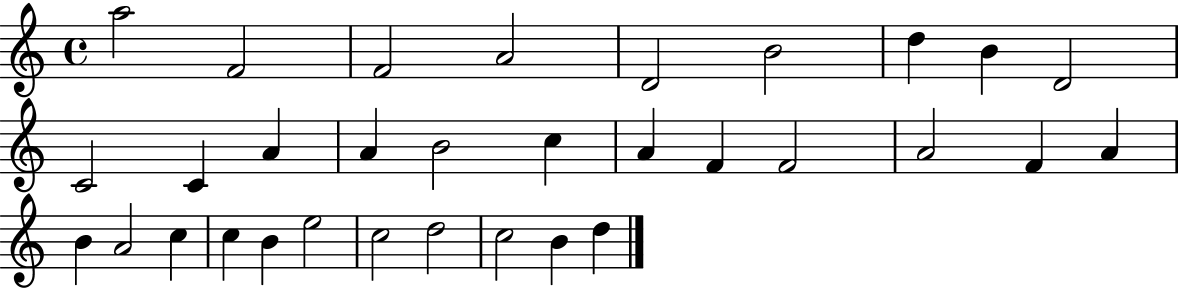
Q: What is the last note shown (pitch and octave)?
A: D5